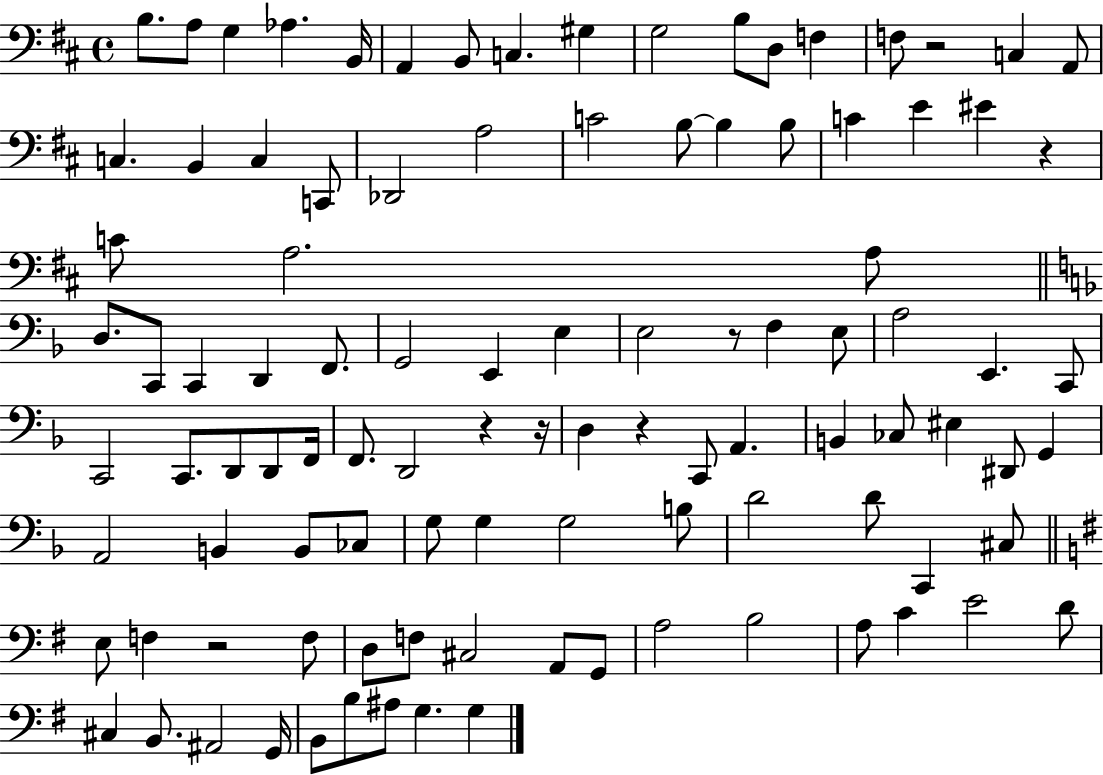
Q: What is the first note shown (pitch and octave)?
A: B3